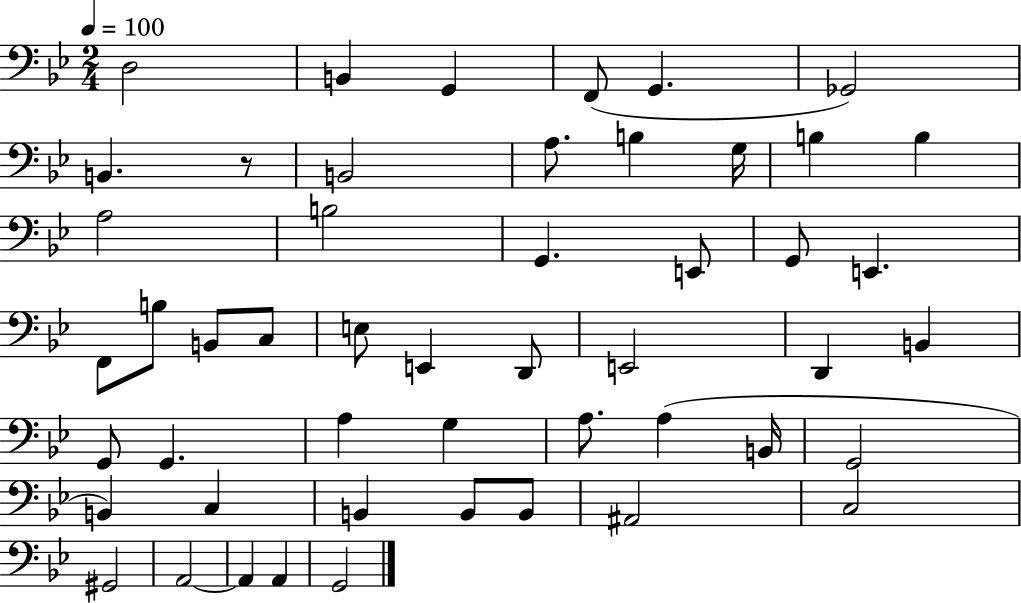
D3/h B2/q G2/q F2/e G2/q. Gb2/h B2/q. R/e B2/h A3/e. B3/q G3/s B3/q B3/q A3/h B3/h G2/q. E2/e G2/e E2/q. F2/e B3/e B2/e C3/e E3/e E2/q D2/e E2/h D2/q B2/q G2/e G2/q. A3/q G3/q A3/e. A3/q B2/s G2/h B2/q C3/q B2/q B2/e B2/e A#2/h C3/h G#2/h A2/h A2/q A2/q G2/h